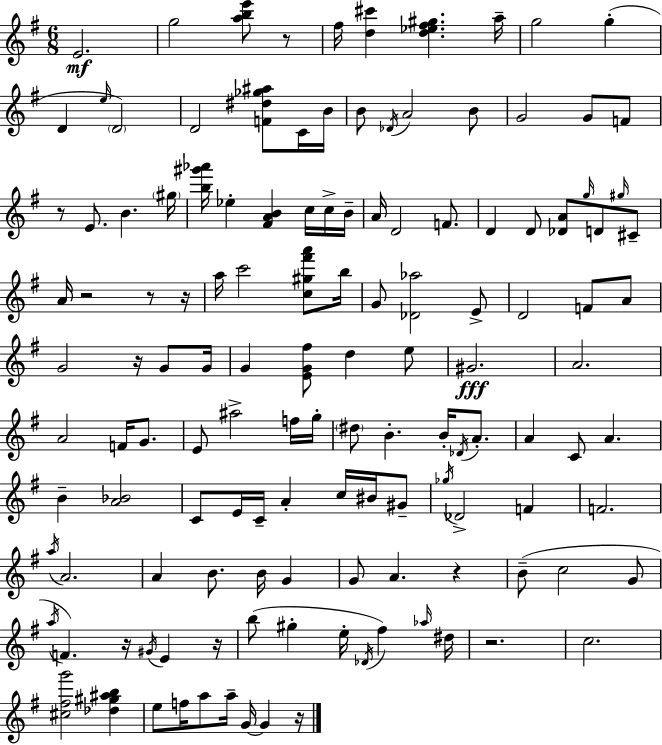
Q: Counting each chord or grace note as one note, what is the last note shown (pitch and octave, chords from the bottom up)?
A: G4